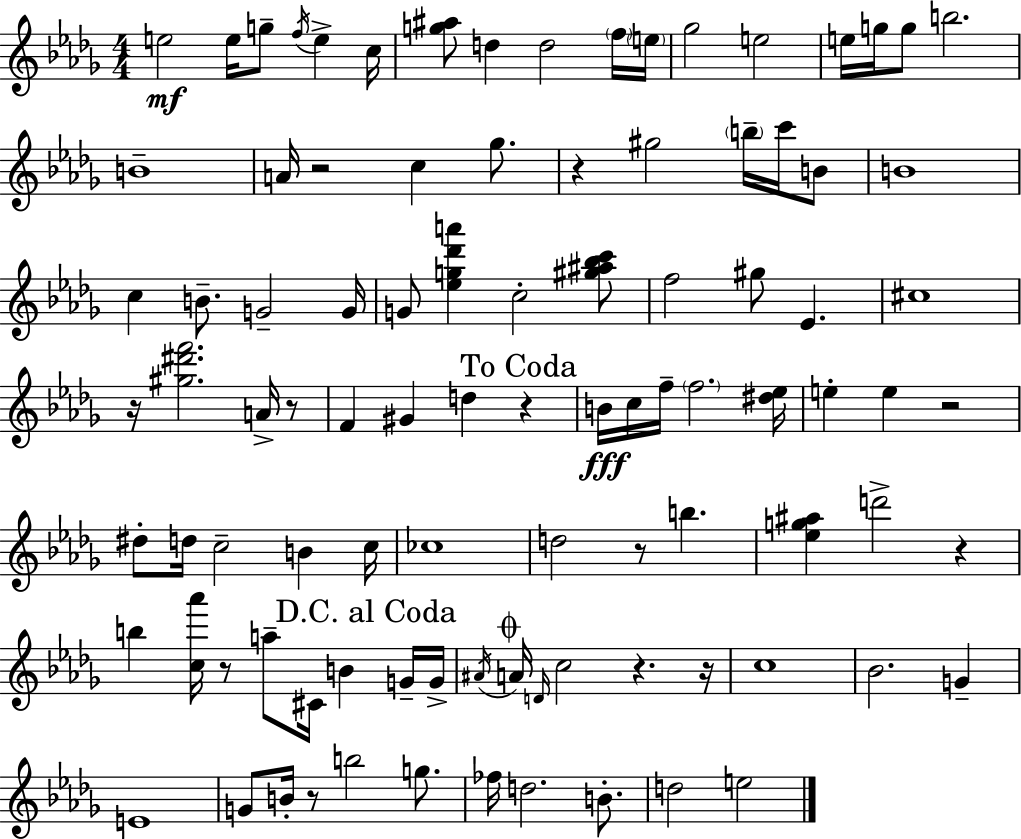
E5/h E5/s G5/e {F5/s} E5/q C5/s [G5,A#5]/e D5/q D5/h F5/s E5/s Gb5/h E5/h E5/s G5/s G5/e B5/h. B4/w A4/s R/h C5/q Gb5/e. R/q G#5/h B5/s C6/s B4/e B4/w C5/q B4/e. G4/h G4/s G4/e [Eb5,G5,Db6,A6]/q C5/h [G#5,A#5,Bb5,C6]/e F5/h G#5/e Eb4/q. C#5/w R/s [G#5,D#6,F6]/h. A4/s R/e F4/q G#4/q D5/q R/q B4/s C5/s F5/s F5/h. [D#5,Eb5]/s E5/q E5/q R/h D#5/e D5/s C5/h B4/q C5/s Cb5/w D5/h R/e B5/q. [Eb5,G5,A#5]/q D6/h R/q B5/q [C5,Ab6]/s R/e A5/e C#4/s B4/q G4/s G4/s {A#4/s} A4/s {D4/s} C5/h R/q. R/s C5/w Bb4/h. G4/q E4/w G4/e B4/s R/e B5/h G5/e. Fb5/s D5/h. B4/e. D5/h E5/h